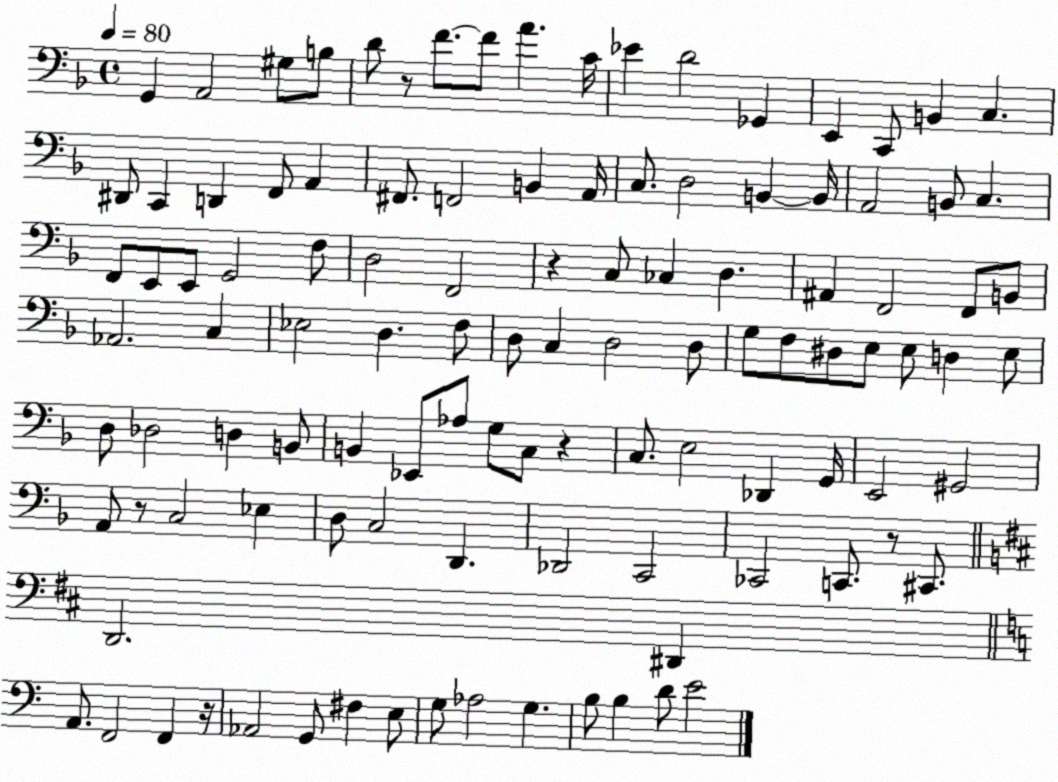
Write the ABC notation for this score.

X:1
T:
M:C
L:1/8
Q:1/4=80
K:F clef=bass
G,,2 A,,4 ^G, =B, | D z F3/2- F A3 C/2 | _E2 D4 _G,,2 | E,,2 C,, =B,,2 C,3 |
^D,, C,,2 =D,,2 F,, A,,2 | ^F,,3/2 =F,,4 =B,,2 A,,/2 | C,3/2 D,4 =B,,2- =B,,/2 | A,,4 =B,, C,3 |
F,, E,, E,, G,,4 F, | D,4 F,,4 | z2 C, _C,2 D,3 | ^A,,2 F,,4 F,, =B,, |
_A,,6 C,2 | _E,4 D,3 F, | D, C,2 D,4 D, | G, F, ^D, E, E, =D,2 E, |
D, _D,4 =D,2 =B,, | =B,,2 _E,, _A, G, C, z2 | C,3/2 E,4 _D,,2 G,,/2 | E,,4 ^G,,4 |
A,, z C,4 _E,2 | D, C,4 D,,3 | _D,,4 C,,4 | _C,,4 =C,,3/2 z ^C,,3/2 ||
K:Bm clef=bass
D,,6 ^D,,2 ||
K:C clef=bass
A,,3/2 F,,4 F,,2 z/2 | _A,,4 G,, ^F,2 E, | G, _A,4 G,3 | B, B,2 D E4 |]